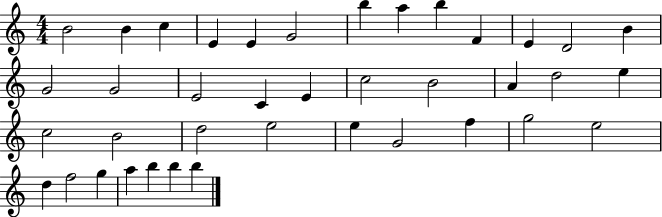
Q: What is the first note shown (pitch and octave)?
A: B4